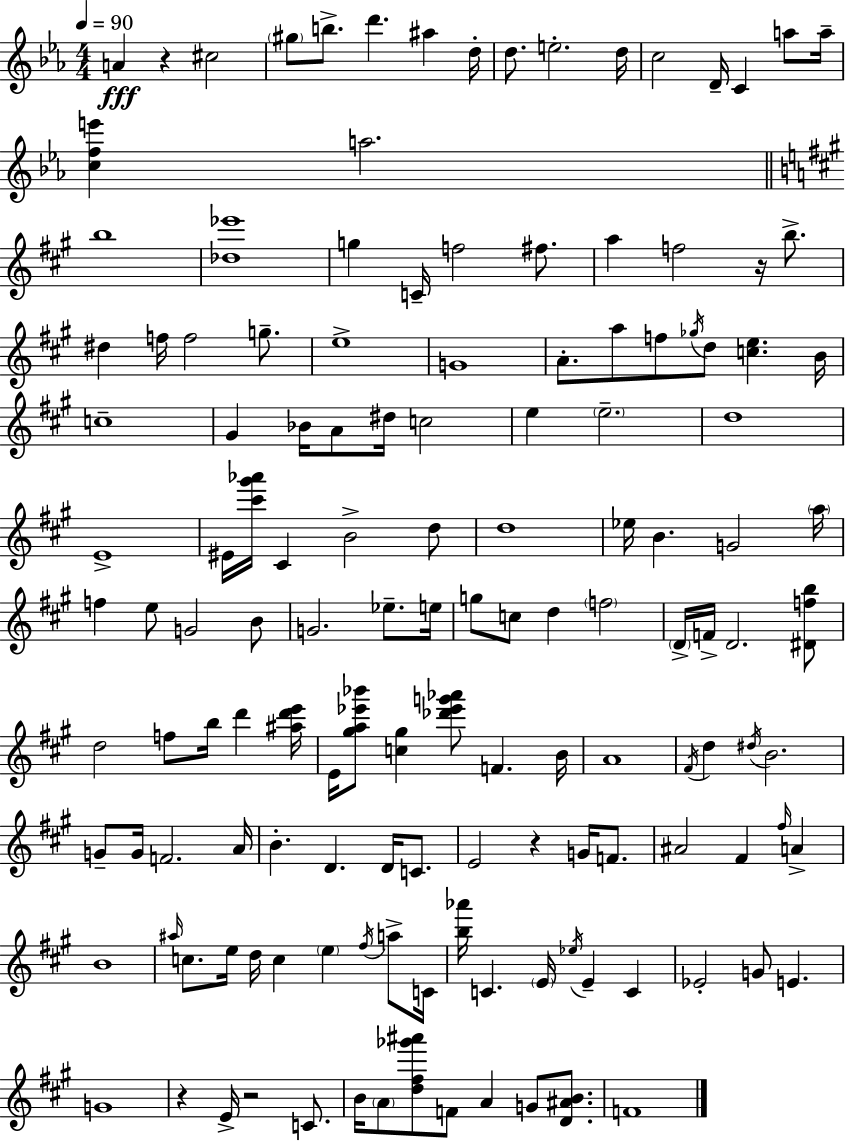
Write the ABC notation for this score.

X:1
T:
M:4/4
L:1/8
Q:1/4=90
K:Eb
!fff!=A2 z2 ^c4 | ^g !accent!=b3/2 d'3 ^a2 .d/2 | d3/2 .=e6 d/2 | c4 !tenuto!D/2 C2 =a !tenuto!=a/2 |
[cf=e']2 =a6 ||
K:A
b8 | [_d_e']8 | =g2 !tenuto!=C/2 =f4 ^f3/2 | a2 =f4 z/2 !accent!b3/2 |
^d2 =f/2 =f4 !tenuto!=g3/2 | !accent!e8 | =G8 | .A3/2 a =f {/_g/2} d [=ce]3 B/2 |
!tenuto!=c8 | G2 _B/2 A ^d/2 =c4 | e2 !tenuto!e6 | d8 |
!accent!E8 | ^E/2 [c'g'_a']/2 C2 !accent!B4 d | d8 | _e/2 B3 =G4 a/2 |
=f2 e =G4 B | =G6 !tenuto!_e3/2 =e/2 | =g =c d2 =f4 | !accent!D/2 !accent!=F/2 D6 [^D=fb] |
d4 =f b/2 d'2 [^ad'e']/2 | E/2 [ga_e'_b'] [=cg]2 [_d'_e'=g'_a'] =F3 =B/2 | A8 | {/F/2} d2 {/^d/2} B6 |
!tenuto!=G =G/2 =F6 A/2 | .B3 D3 D/2 =C3/2 | E4 z2 =G/2 =F3/2 | ^A4 F2 {f/2} !accent!=A2 |
B8 | {^a/2} =c3/2 e/2 d/2 =c2 e2 {/f/2} !accent!=a =C/2 | [b_a']/2 =C3 E/2 {/_e/2} !tenuto!=E2 =C2 | ._E4 =G =E3 |
=G8 | z2 !accent!E/2 z4 =C3/2 | B/2 A [df_g'^a'] =F =A2 =G [D^AB]3/2 | =F8 |]